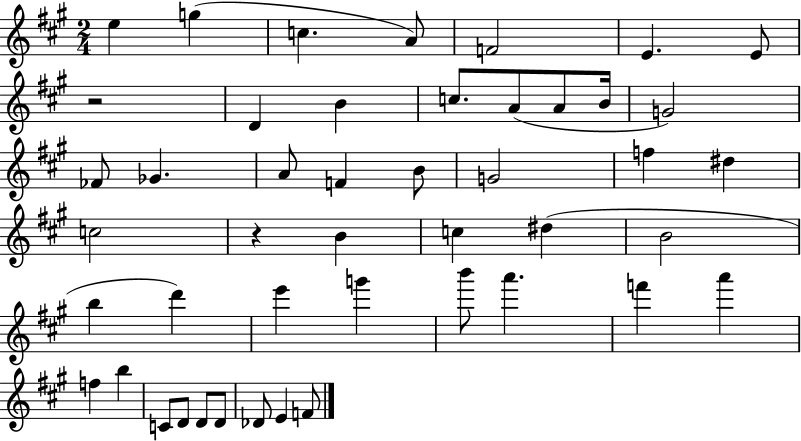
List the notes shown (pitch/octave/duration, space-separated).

E5/q G5/q C5/q. A4/e F4/h E4/q. E4/e R/h D4/q B4/q C5/e. A4/e A4/e B4/s G4/h Fb4/e Gb4/q. A4/e F4/q B4/e G4/h F5/q D#5/q C5/h R/q B4/q C5/q D#5/q B4/h B5/q D6/q E6/q G6/q B6/e A6/q. F6/q A6/q F5/q B5/q C4/e D4/e D4/e D4/e Db4/e E4/q F4/e